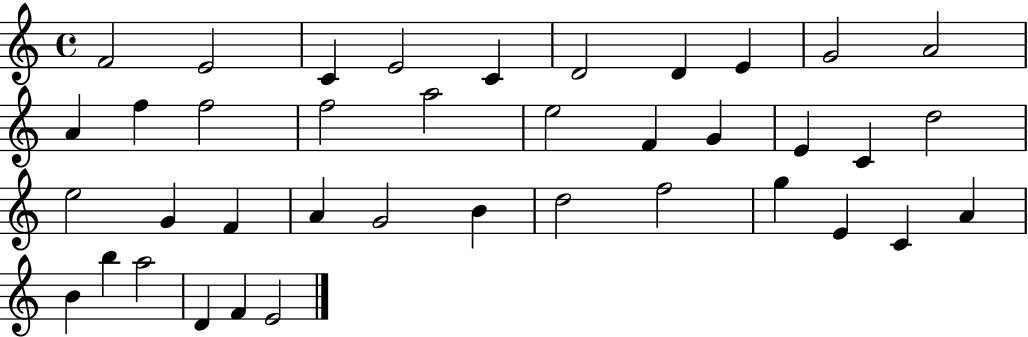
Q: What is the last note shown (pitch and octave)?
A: E4